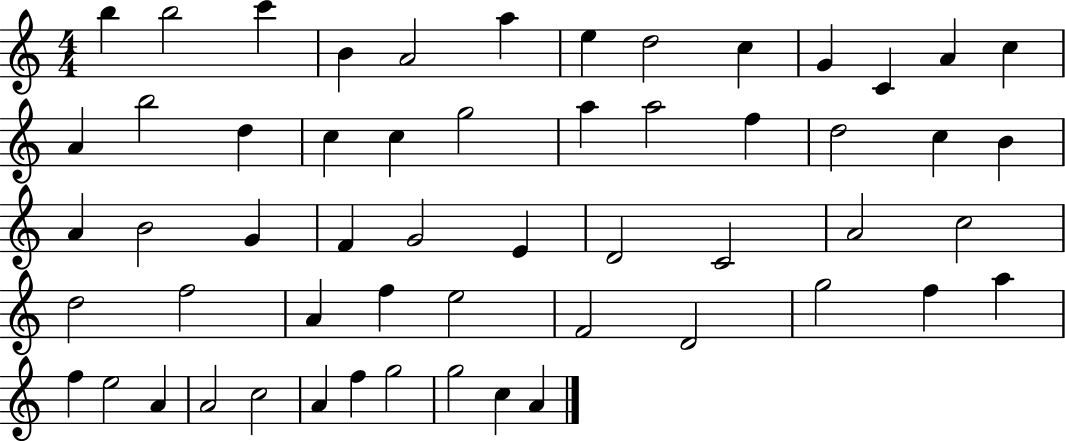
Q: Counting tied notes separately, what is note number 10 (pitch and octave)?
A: G4